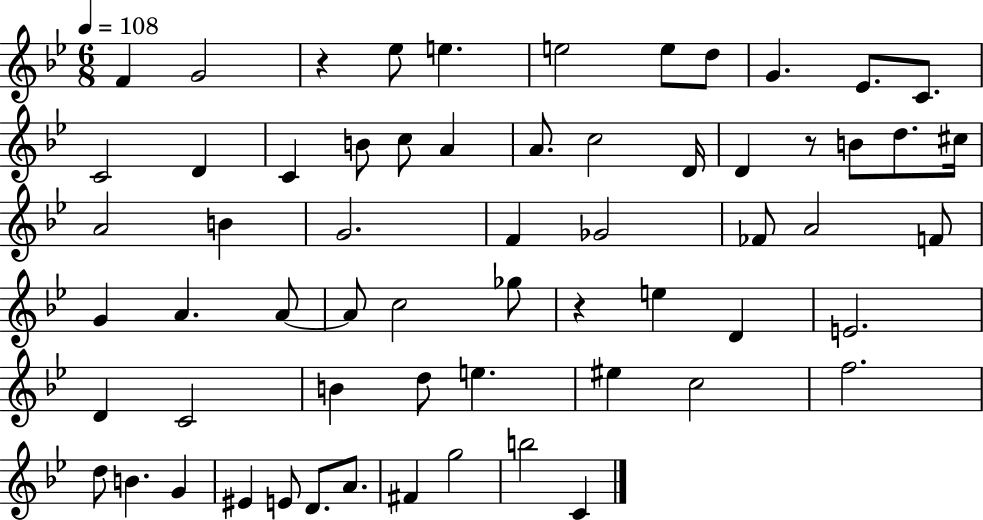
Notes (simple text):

F4/q G4/h R/q Eb5/e E5/q. E5/h E5/e D5/e G4/q. Eb4/e. C4/e. C4/h D4/q C4/q B4/e C5/e A4/q A4/e. C5/h D4/s D4/q R/e B4/e D5/e. C#5/s A4/h B4/q G4/h. F4/q Gb4/h Fb4/e A4/h F4/e G4/q A4/q. A4/e A4/e C5/h Gb5/e R/q E5/q D4/q E4/h. D4/q C4/h B4/q D5/e E5/q. E#5/q C5/h F5/h. D5/e B4/q. G4/q E#4/q E4/e D4/e. A4/e. F#4/q G5/h B5/h C4/q